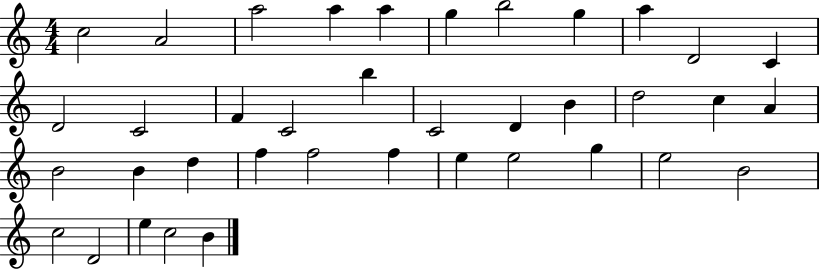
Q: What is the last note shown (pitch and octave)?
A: B4